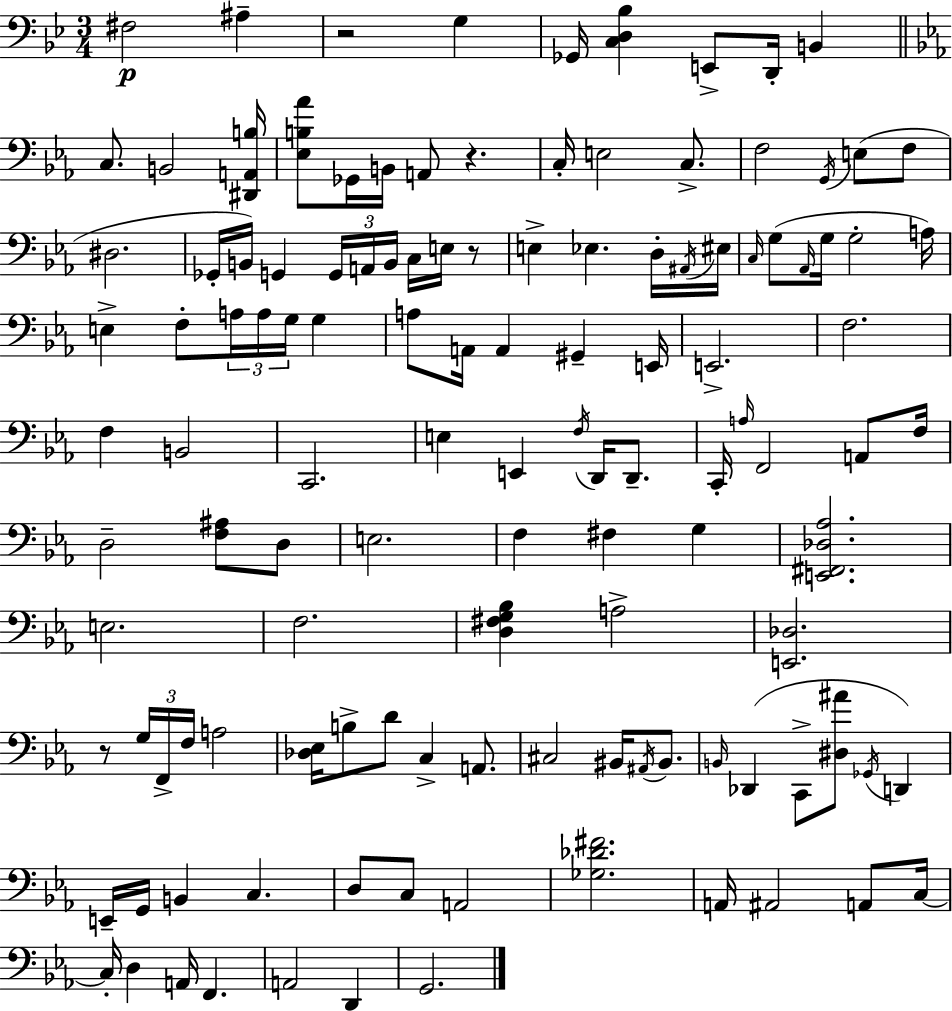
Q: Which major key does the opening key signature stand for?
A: Bb major